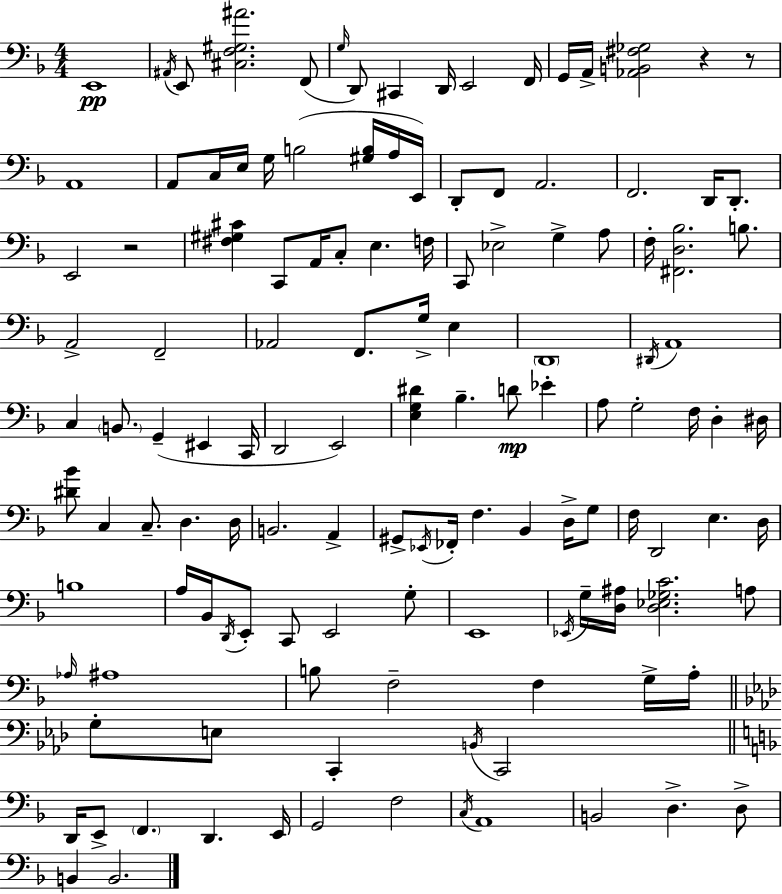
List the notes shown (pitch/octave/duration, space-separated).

E2/w {A#2/s} E2/e [C#3,F3,G#3,A#4]/h. F2/e {G3/s} D2/e C#2/q D2/s E2/h F2/s G2/s A2/s [Ab2,B2,F#3,Gb3]/h R/q R/e A2/w A2/e C3/s E3/s G3/s B3/h [G#3,B3]/s A3/s E2/s D2/e F2/e A2/h. F2/h. D2/s D2/e. E2/h R/h [F#3,G#3,C#4]/q C2/e A2/s C3/e E3/q. F3/s C2/e Eb3/h G3/q A3/e F3/s [F#2,D3,Bb3]/h. B3/e. A2/h F2/h Ab2/h F2/e. G3/s E3/q D2/w {D#2/s} A2/w C3/q B2/e. G2/q E#2/q C2/s D2/h E2/h [E3,G3,D#4]/q Bb3/q. D4/e Eb4/q A3/e G3/h F3/s D3/q D#3/s [D#4,Bb4]/e C3/q C3/e. D3/q. D3/s B2/h. A2/q G#2/e {Eb2/s} Fb2/s F3/q. Bb2/q D3/s G3/e F3/s D2/h E3/q. D3/s B3/w A3/s Bb2/s {D2/s} E2/e C2/e E2/h G3/e E2/w {Eb2/s} G3/s [D3,A#3]/s [D3,Eb3,Gb3,C4]/h. A3/e {Ab3/s} A#3/w B3/e F3/h F3/q G3/s A3/s G3/e E3/e C2/q {B2/s} C2/h D2/s E2/e F2/q. D2/q. E2/s G2/h F3/h {C3/s} A2/w B2/h D3/q. D3/e B2/q B2/h.